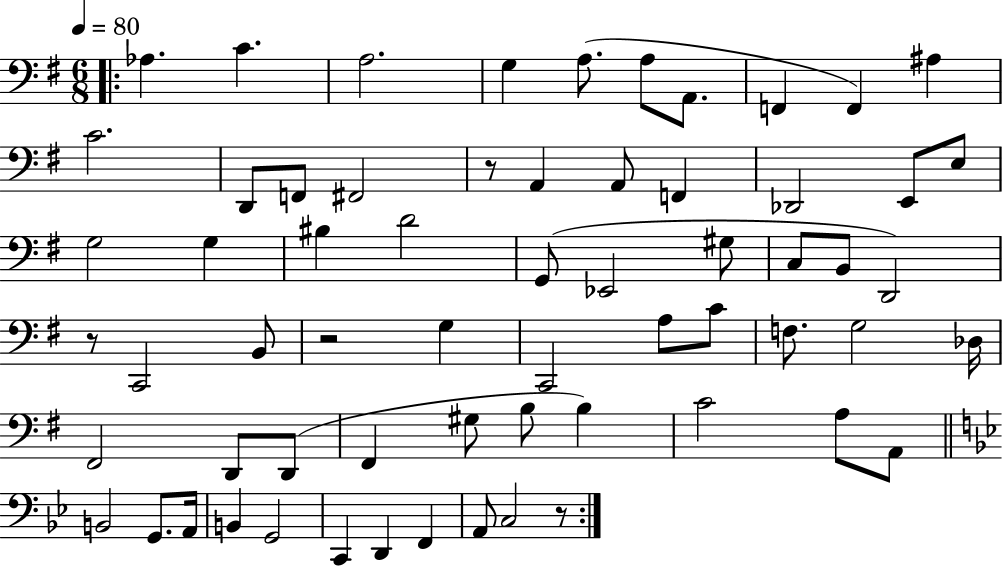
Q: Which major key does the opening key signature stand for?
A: G major